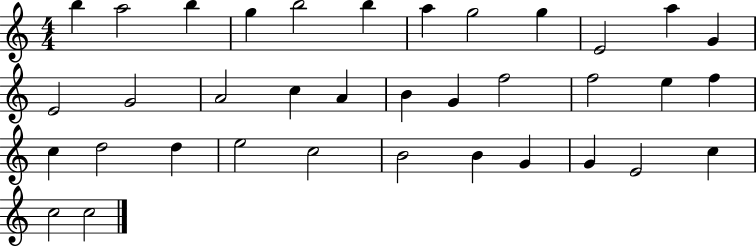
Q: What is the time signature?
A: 4/4